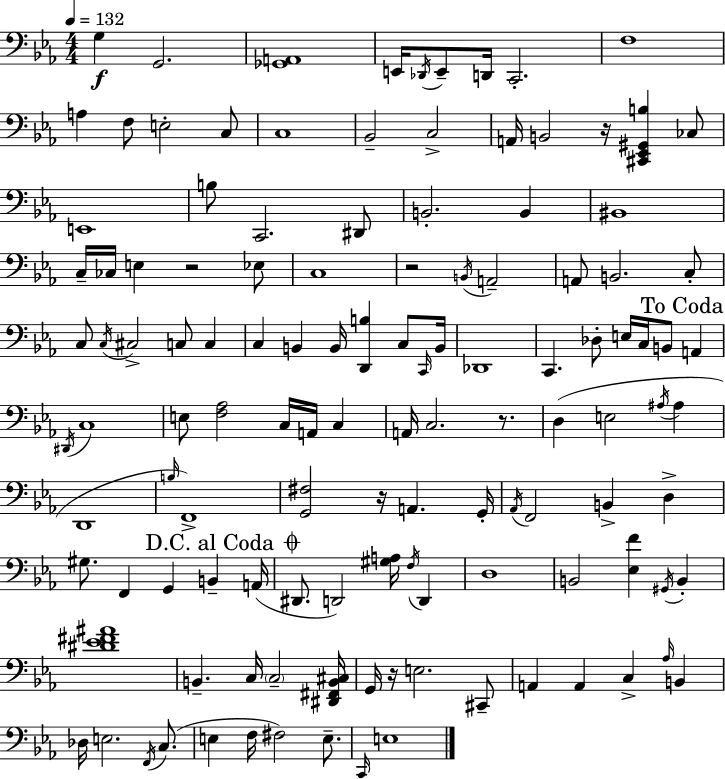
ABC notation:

X:1
T:
M:4/4
L:1/8
Q:1/4=132
K:Cm clef=bass
!f!G,2 G,,6 | [_G,,=A,,]8 | =E,,/2 {/_D,,/2} !tenuto!=E,, =D,,/2 .C,,6 | F,8 |
=A,2 F, .=E,4 C, | C,8 | !tenuto!B,,4 !accent!C,4 | =A,,/2 =B,,4 z/2 [^C,,E,,^G,,=B,]2 _C, |
=E,,8 | =B, C,,6 ^D,, | .=B,,6 =B,,2 | ^B,,8 |
!tenuto!C,/2 _C,/2 =E,2 z4 _E, | C,8 | z4 {/=B,,/2} !tenuto!=A,,4 | =A,, =B,,6 .C, |
C, {/C,/2} !accent!^C,4 =C, =C,2 | C,2 =B,,2 =B,,/2 [D,,=B,]2 C, {C,,/2} =B,,/2 | _D,,8 | C,,3 ._D, =E,/2 C,/2 =B,, =A,,2 "^To Coda"|
{/^D,,/2} C,8 | =E, [F,A,]4 C,/2 =A,,/2 C,2 | =A,,/2 C,6 z3/2 | (D,2 =E,4 {/^A,/2} ^A,2 |
D,,8 | {=B,/2} !accent!F,,8) | [G,,^F,]4 z/2 =A,,3 .G,,/2 | {/A,,/2} F,,4 !accent!=B,,2 !accent!D,2 |
^G,3/2 F,,2 =G,,2 !tenuto!=B,,2 (=A,,/2 "^D.C. al Coda"| !coda!^D,,3/2 =D,,4) [^G,=A,]/2 {/F,/2} =D,,2 | D,8 | =B,,4 [E,F]2 {/^G,,/2} .=B,,2 |
[^DE^F^A]8 | !tenuto!=B,,3 C,/2 !tenuto!C,4 [^D,,^F,,=B,,^C,]/2 | G,,/2 z/2 =E,6 !tenuto!^C,, | =A,,2 =A,,2 !accent!C,2 {_A,/2} =B,,2 |
_D,/2 =E,6 {/F,,/2} (C,3/2 | =E,2 F,/2 ^F,4) !tenuto!=E,3/2 | {C,,/2} =E,8 |]